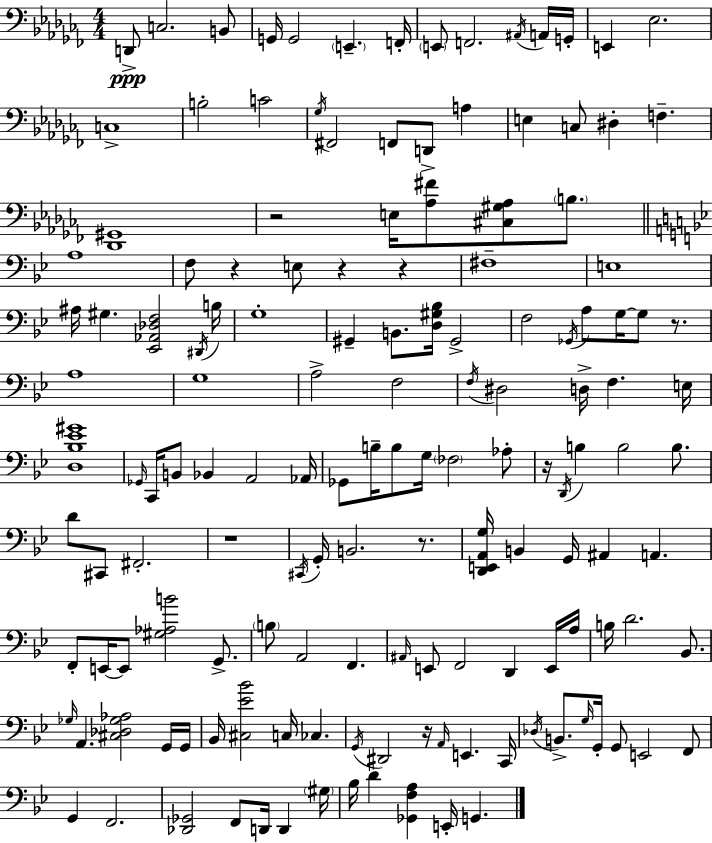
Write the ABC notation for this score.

X:1
T:
M:4/4
L:1/8
K:Abm clef=bass
!ppp!!accent!=D,, =C,6 =B,, | =G,,/2 =G,,4 !tenuto!=E,,3 .=F,,/2 | =E,, =F,,6 {/^A,,/2} =A,,/2 .=G,,/2 | =E,,2 _E,6 |
!accent!=C,8 | .=B,4 =C4 | {/G,/2} ^F,,4 =F,, !accent!=D,, =A,2 | =E,2 =C, .^D,2 !tenuto!=F,3 |
[D,,^G,,]8 | z4 =E,/2 [A,^F] [^C,^G,A,] =B,3/2 ||
K:Gm clef=bass
A,8 | F, z2 =E, z2 z2 | !tenuto!^F,8 | =E,8 |
^A,/2 ^G,3 [E,,_A,,_D,F,]4 {/^D,,/2} =B,/2 | .G,8 | !tenuto!^G,,2 =B,,3/2 [D,^G,_B,]/2 !accent!^G,,4 | F,4 {/_G,,/2} A, =G,/2- =G, z3/2 |
A,8 | G,8 | !accent!A,4 F,4 | {/F,/2} ^D,4 !accent!=D,/2 F,3 =E,/2 |
[D,B,E^G]8 | {_G,,/2} C,,/2 =B,, _B,,2 A,,4 _A,,/2 | _G,, !tenuto!=B,/2 =B, =G,/2 _F,4 ._A, | z/2 {/D,,/2} =B,2 =B,4 =B,3/2 |
D ^C,, .^F,,6 | z8 | {/^C,,/2} .G,,/2 =B,,6 z3/2 | [D,,=E,,A,,G,]/2 =B,,2 G,,/2 ^A,,2 =A,,3 |
.F,, =E,,/2- =E,, [^G,_A,=B]4 !accent!=G,,3/2 | =B, A,,4 F,,3 | {^A,,/2} =E,, F,,4 D,,2 =E,,/2 =A,/2 | =B,/2 D6 _B,,3/2 |
{_G,/2} A,,3 [^C,_D,_G,_A,]4 =G,,/2 =G,,/2 | B,,/2 [^C,EB]4 =C,/2 _C,3 | {/G,,/2} ^D,,4 z/2 {A,,/2} =E,,3 C,,/2 | {/_D,/2} !accent!=B,,3/2 {G,/2} .G,,/2 G,, =E,,4 F,, |
G,,2 F,,6 | [_D,,_G,,]4 F,, =D,,/2 =D,,2 ^G,/2 | B,/2 D2 [_G,,F,A,]2 .=E,,/2 =G,,3 |]